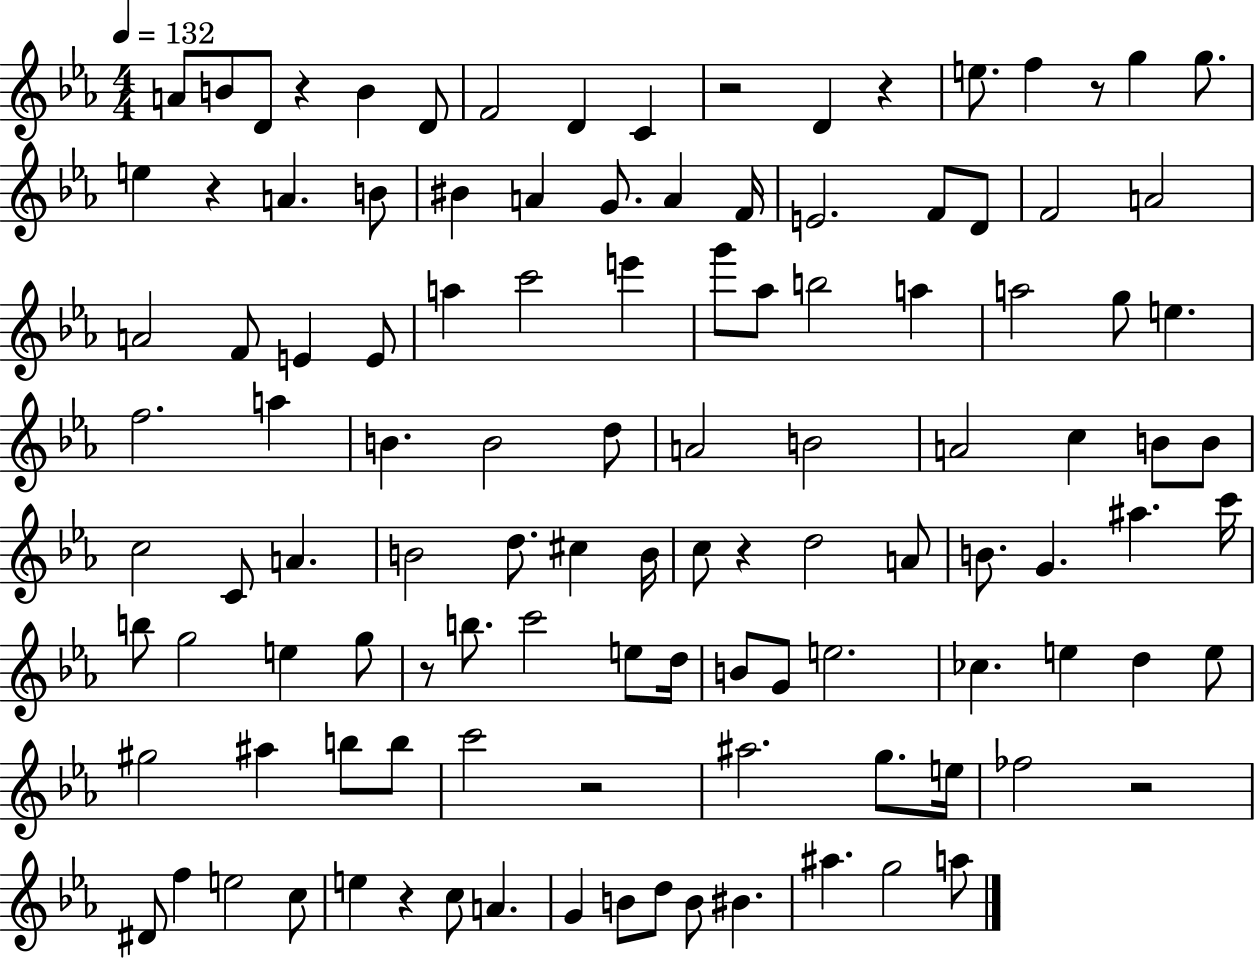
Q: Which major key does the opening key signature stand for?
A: Eb major